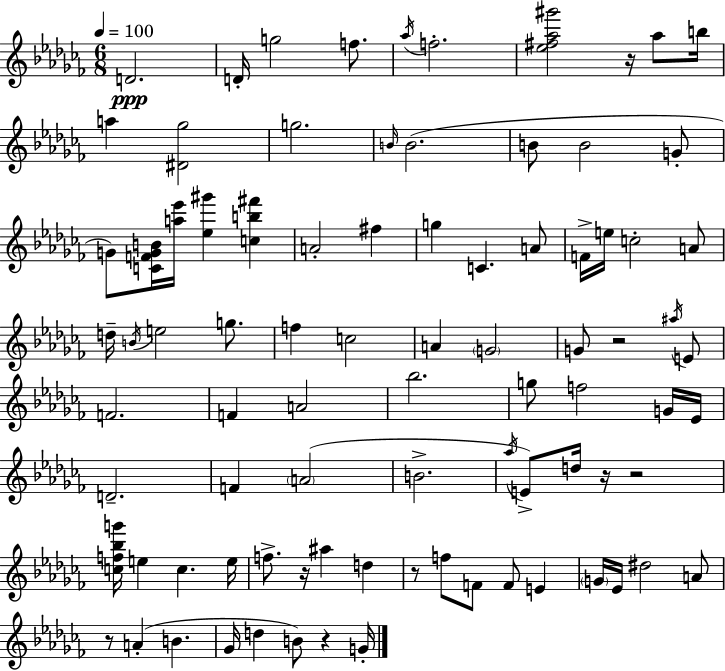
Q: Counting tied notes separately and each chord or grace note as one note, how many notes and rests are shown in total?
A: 86